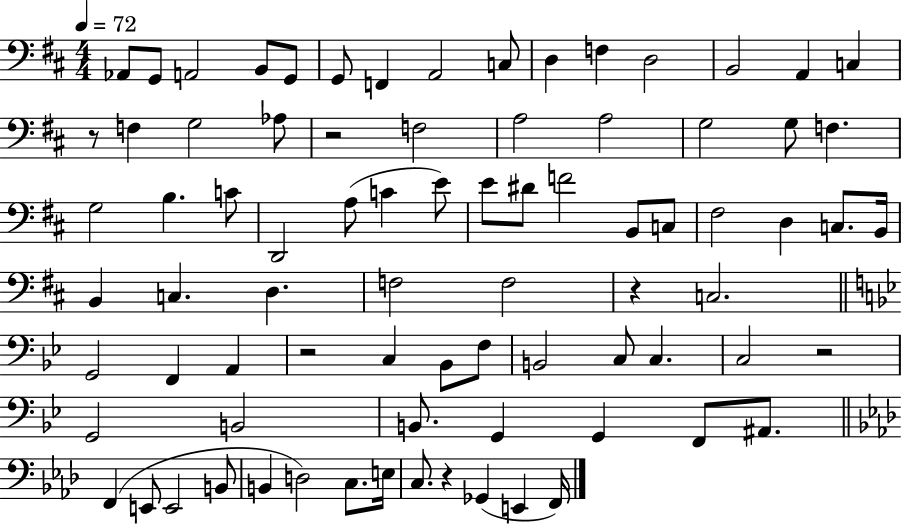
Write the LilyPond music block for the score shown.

{
  \clef bass
  \numericTimeSignature
  \time 4/4
  \key d \major
  \tempo 4 = 72
  aes,8 g,8 a,2 b,8 g,8 | g,8 f,4 a,2 c8 | d4 f4 d2 | b,2 a,4 c4 | \break r8 f4 g2 aes8 | r2 f2 | a2 a2 | g2 g8 f4. | \break g2 b4. c'8 | d,2 a8( c'4 e'8) | e'8 dis'8 f'2 b,8 c8 | fis2 d4 c8. b,16 | \break b,4 c4. d4. | f2 f2 | r4 c2. | \bar "||" \break \key g \minor g,2 f,4 a,4 | r2 c4 bes,8 f8 | b,2 c8 c4. | c2 r2 | \break g,2 b,2 | b,8. g,4 g,4 f,8 ais,8. | \bar "||" \break \key aes \major f,4( e,8 e,2 b,8 | b,4 d2) c8. e16 | c8. r4 ges,4( e,4 f,16) | \bar "|."
}